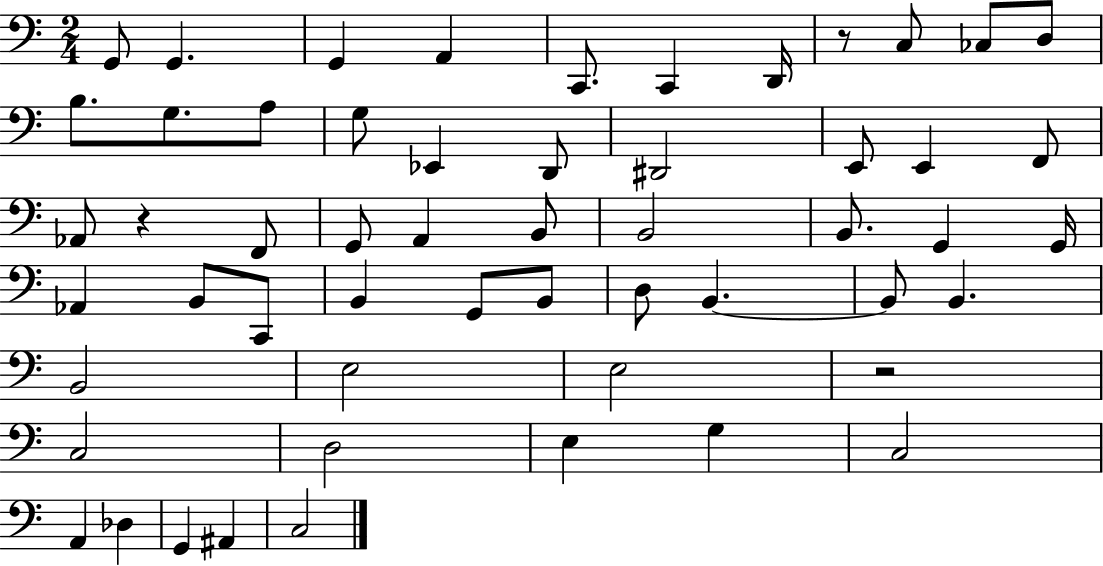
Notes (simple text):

G2/e G2/q. G2/q A2/q C2/e. C2/q D2/s R/e C3/e Cb3/e D3/e B3/e. G3/e. A3/e G3/e Eb2/q D2/e D#2/h E2/e E2/q F2/e Ab2/e R/q F2/e G2/e A2/q B2/e B2/h B2/e. G2/q G2/s Ab2/q B2/e C2/e B2/q G2/e B2/e D3/e B2/q. B2/e B2/q. B2/h E3/h E3/h R/h C3/h D3/h E3/q G3/q C3/h A2/q Db3/q G2/q A#2/q C3/h